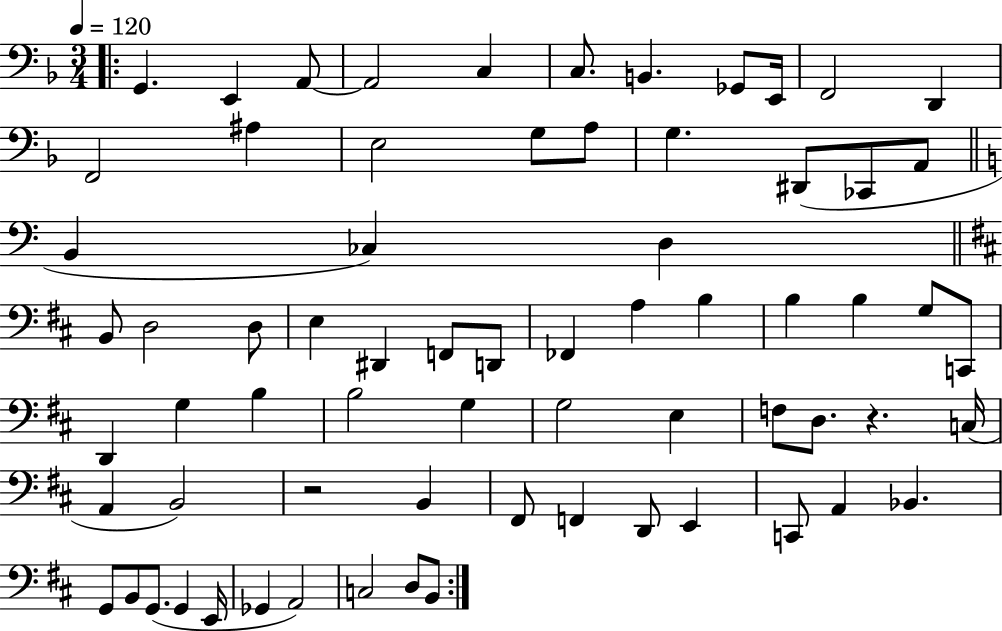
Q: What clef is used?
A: bass